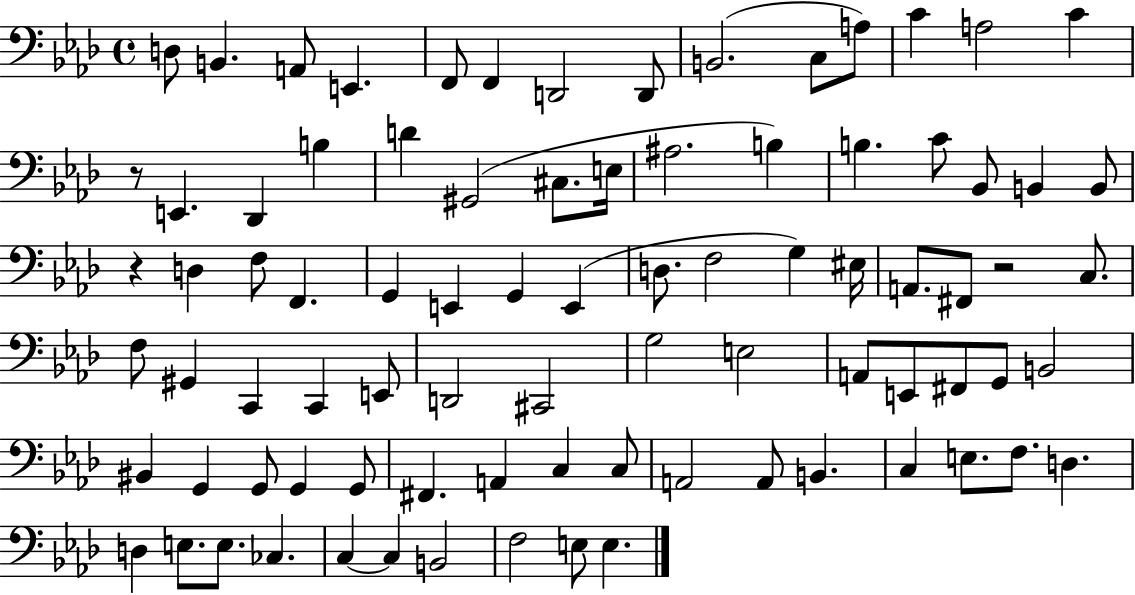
D3/e B2/q. A2/e E2/q. F2/e F2/q D2/h D2/e B2/h. C3/e A3/e C4/q A3/h C4/q R/e E2/q. Db2/q B3/q D4/q G#2/h C#3/e. E3/s A#3/h. B3/q B3/q. C4/e Bb2/e B2/q B2/e R/q D3/q F3/e F2/q. G2/q E2/q G2/q E2/q D3/e. F3/h G3/q E#3/s A2/e. F#2/e R/h C3/e. F3/e G#2/q C2/q C2/q E2/e D2/h C#2/h G3/h E3/h A2/e E2/e F#2/e G2/e B2/h B#2/q G2/q G2/e G2/q G2/e F#2/q. A2/q C3/q C3/e A2/h A2/e B2/q. C3/q E3/e. F3/e. D3/q. D3/q E3/e. E3/e. Cb3/q. C3/q C3/q B2/h F3/h E3/e E3/q.